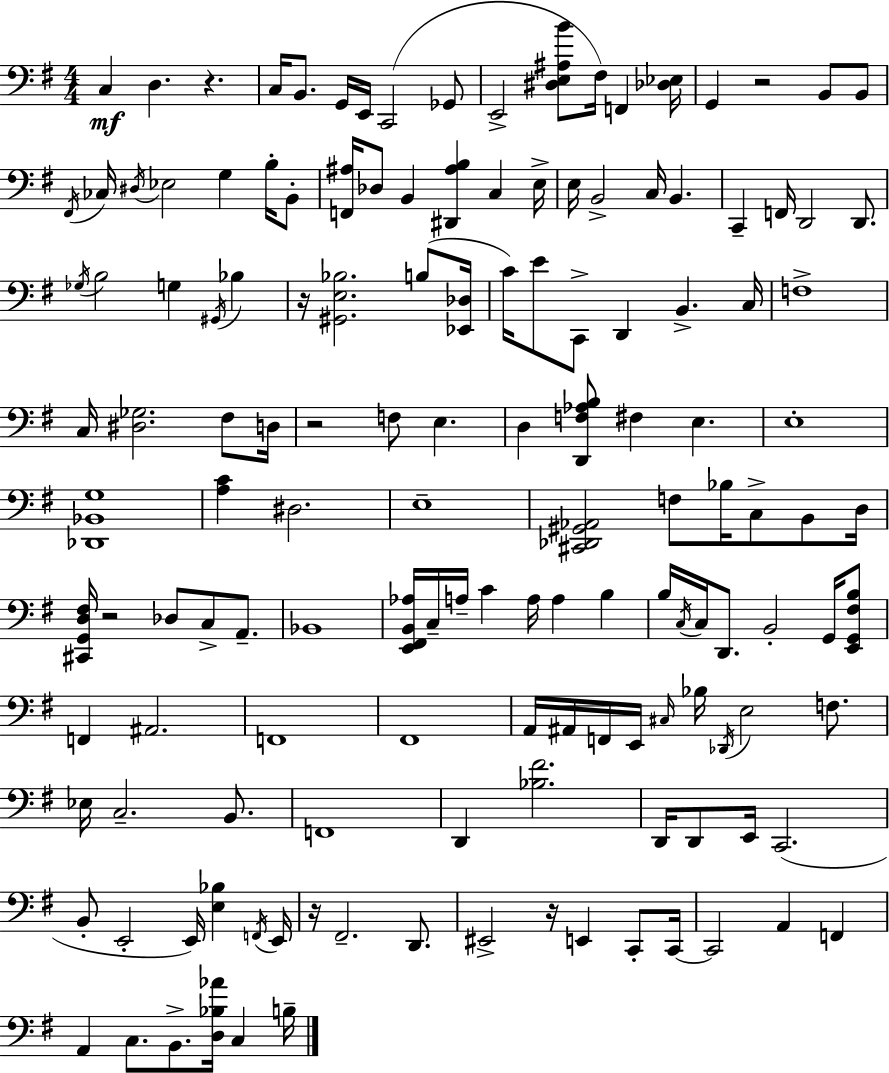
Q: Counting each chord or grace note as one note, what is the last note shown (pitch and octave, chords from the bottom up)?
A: B3